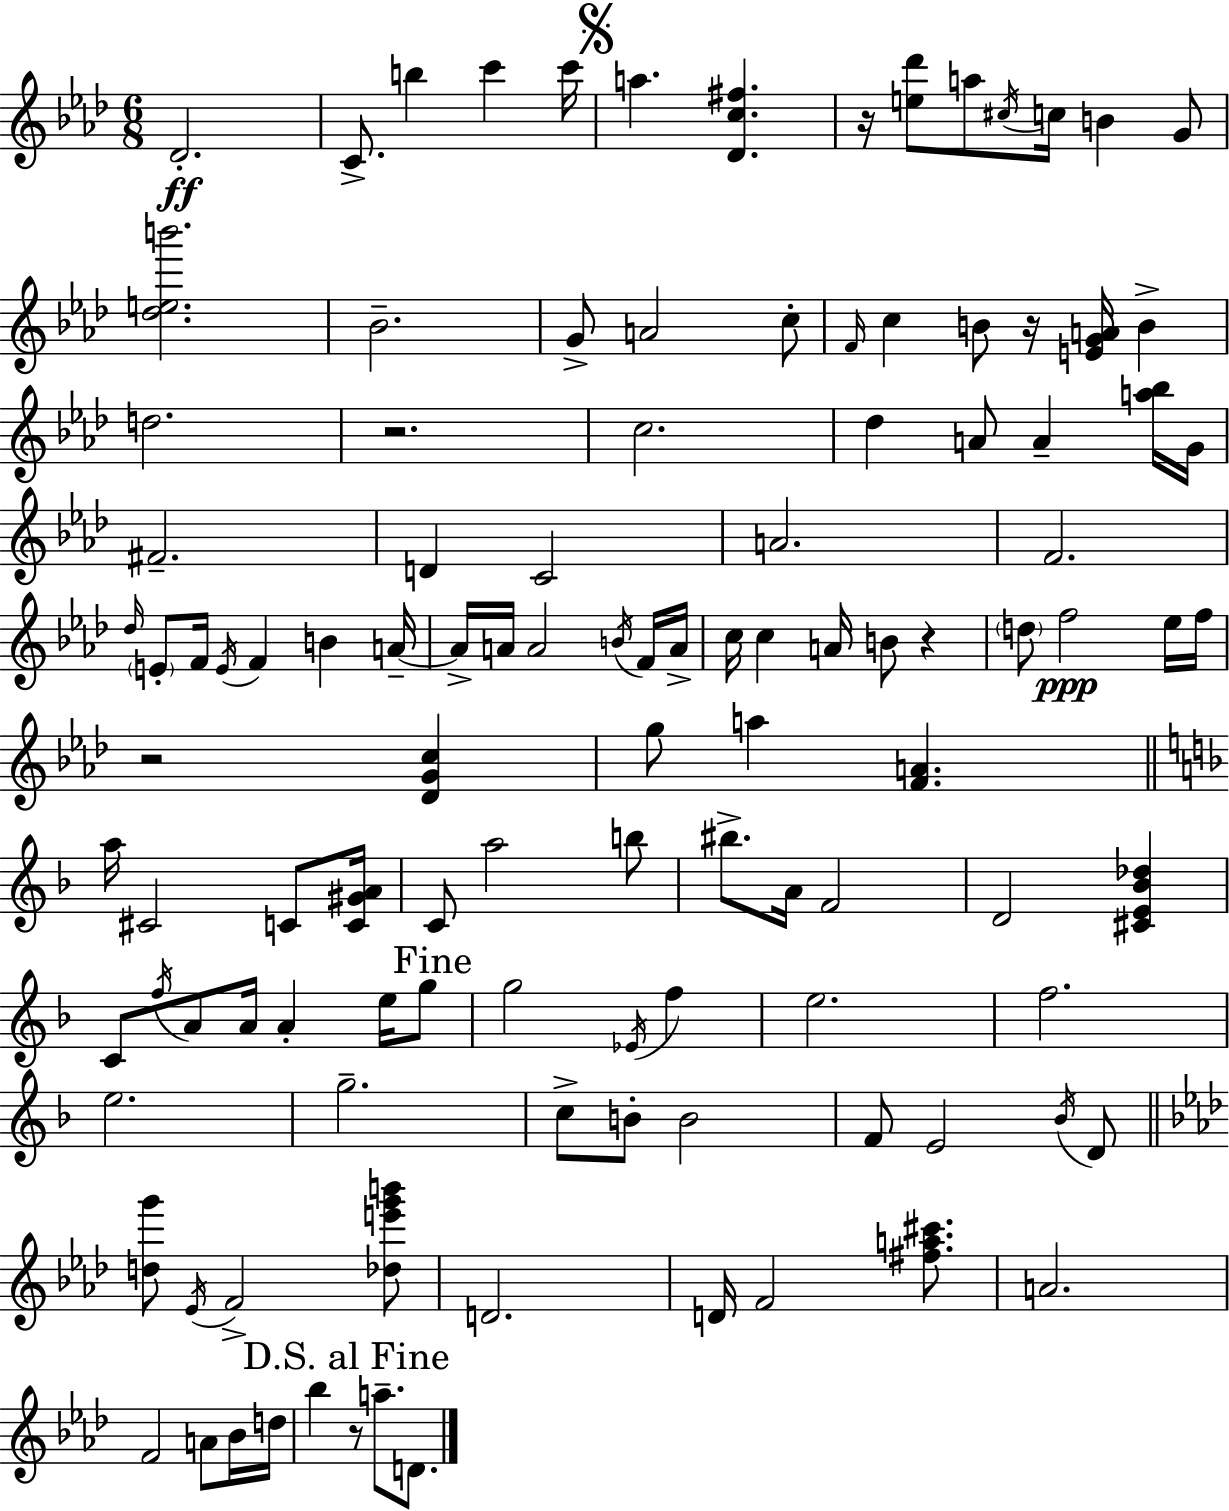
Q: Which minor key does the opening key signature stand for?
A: F minor